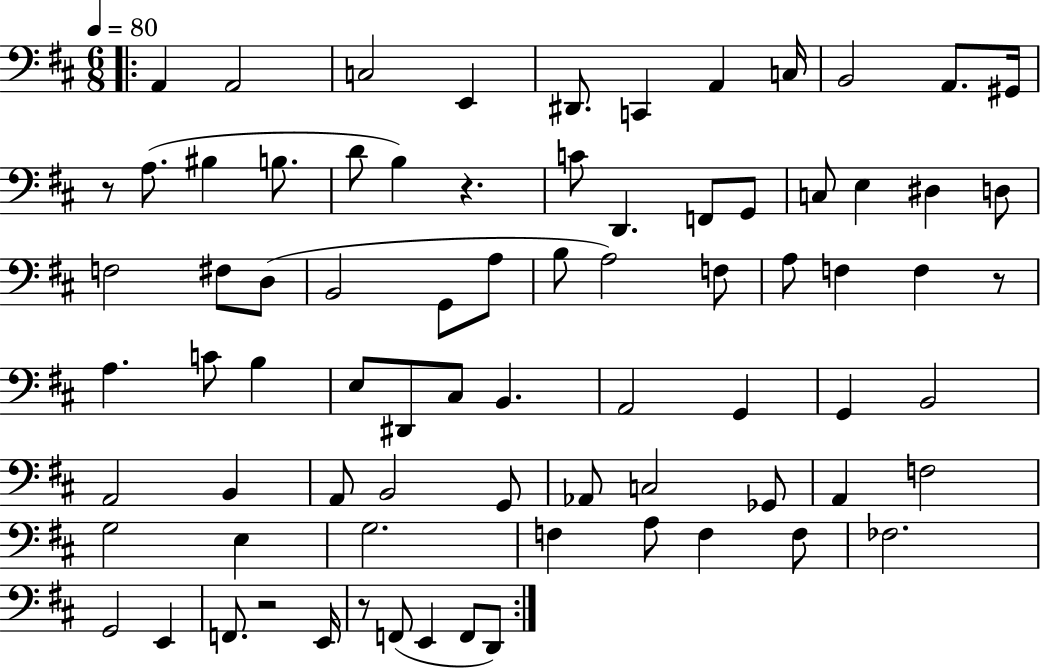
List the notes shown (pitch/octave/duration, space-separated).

A2/q A2/h C3/h E2/q D#2/e. C2/q A2/q C3/s B2/h A2/e. G#2/s R/e A3/e. B#3/q B3/e. D4/e B3/q R/q. C4/e D2/q. F2/e G2/e C3/e E3/q D#3/q D3/e F3/h F#3/e D3/e B2/h G2/e A3/e B3/e A3/h F3/e A3/e F3/q F3/q R/e A3/q. C4/e B3/q E3/e D#2/e C#3/e B2/q. A2/h G2/q G2/q B2/h A2/h B2/q A2/e B2/h G2/e Ab2/e C3/h Gb2/e A2/q F3/h G3/h E3/q G3/h. F3/q A3/e F3/q F3/e Fb3/h. G2/h E2/q F2/e. R/h E2/s R/e F2/e E2/q F2/e D2/e